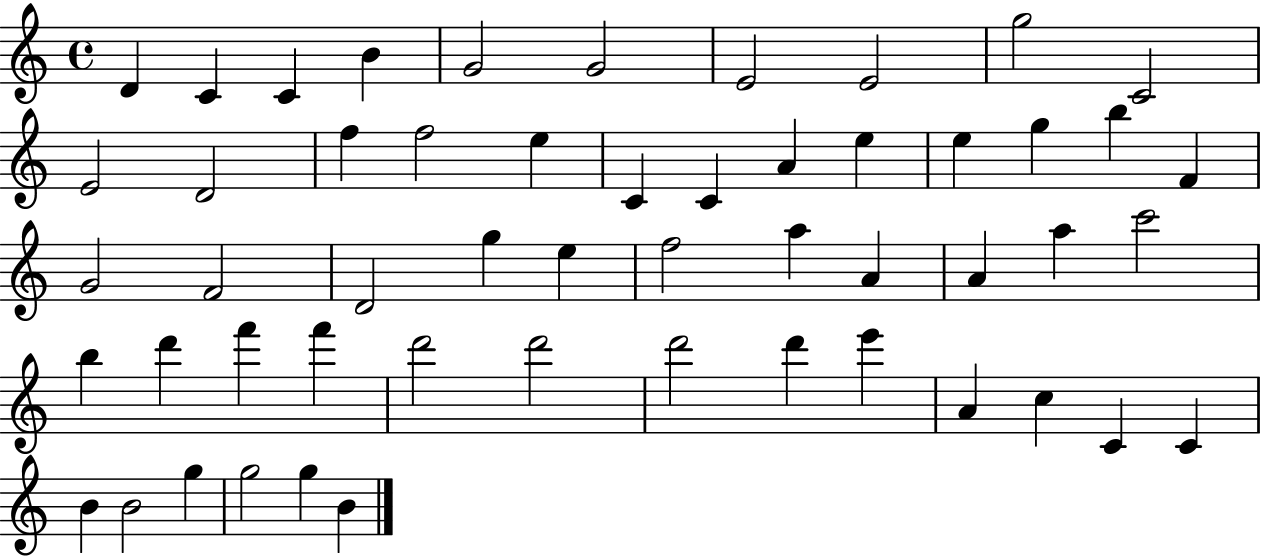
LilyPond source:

{
  \clef treble
  \time 4/4
  \defaultTimeSignature
  \key c \major
  d'4 c'4 c'4 b'4 | g'2 g'2 | e'2 e'2 | g''2 c'2 | \break e'2 d'2 | f''4 f''2 e''4 | c'4 c'4 a'4 e''4 | e''4 g''4 b''4 f'4 | \break g'2 f'2 | d'2 g''4 e''4 | f''2 a''4 a'4 | a'4 a''4 c'''2 | \break b''4 d'''4 f'''4 f'''4 | d'''2 d'''2 | d'''2 d'''4 e'''4 | a'4 c''4 c'4 c'4 | \break b'4 b'2 g''4 | g''2 g''4 b'4 | \bar "|."
}